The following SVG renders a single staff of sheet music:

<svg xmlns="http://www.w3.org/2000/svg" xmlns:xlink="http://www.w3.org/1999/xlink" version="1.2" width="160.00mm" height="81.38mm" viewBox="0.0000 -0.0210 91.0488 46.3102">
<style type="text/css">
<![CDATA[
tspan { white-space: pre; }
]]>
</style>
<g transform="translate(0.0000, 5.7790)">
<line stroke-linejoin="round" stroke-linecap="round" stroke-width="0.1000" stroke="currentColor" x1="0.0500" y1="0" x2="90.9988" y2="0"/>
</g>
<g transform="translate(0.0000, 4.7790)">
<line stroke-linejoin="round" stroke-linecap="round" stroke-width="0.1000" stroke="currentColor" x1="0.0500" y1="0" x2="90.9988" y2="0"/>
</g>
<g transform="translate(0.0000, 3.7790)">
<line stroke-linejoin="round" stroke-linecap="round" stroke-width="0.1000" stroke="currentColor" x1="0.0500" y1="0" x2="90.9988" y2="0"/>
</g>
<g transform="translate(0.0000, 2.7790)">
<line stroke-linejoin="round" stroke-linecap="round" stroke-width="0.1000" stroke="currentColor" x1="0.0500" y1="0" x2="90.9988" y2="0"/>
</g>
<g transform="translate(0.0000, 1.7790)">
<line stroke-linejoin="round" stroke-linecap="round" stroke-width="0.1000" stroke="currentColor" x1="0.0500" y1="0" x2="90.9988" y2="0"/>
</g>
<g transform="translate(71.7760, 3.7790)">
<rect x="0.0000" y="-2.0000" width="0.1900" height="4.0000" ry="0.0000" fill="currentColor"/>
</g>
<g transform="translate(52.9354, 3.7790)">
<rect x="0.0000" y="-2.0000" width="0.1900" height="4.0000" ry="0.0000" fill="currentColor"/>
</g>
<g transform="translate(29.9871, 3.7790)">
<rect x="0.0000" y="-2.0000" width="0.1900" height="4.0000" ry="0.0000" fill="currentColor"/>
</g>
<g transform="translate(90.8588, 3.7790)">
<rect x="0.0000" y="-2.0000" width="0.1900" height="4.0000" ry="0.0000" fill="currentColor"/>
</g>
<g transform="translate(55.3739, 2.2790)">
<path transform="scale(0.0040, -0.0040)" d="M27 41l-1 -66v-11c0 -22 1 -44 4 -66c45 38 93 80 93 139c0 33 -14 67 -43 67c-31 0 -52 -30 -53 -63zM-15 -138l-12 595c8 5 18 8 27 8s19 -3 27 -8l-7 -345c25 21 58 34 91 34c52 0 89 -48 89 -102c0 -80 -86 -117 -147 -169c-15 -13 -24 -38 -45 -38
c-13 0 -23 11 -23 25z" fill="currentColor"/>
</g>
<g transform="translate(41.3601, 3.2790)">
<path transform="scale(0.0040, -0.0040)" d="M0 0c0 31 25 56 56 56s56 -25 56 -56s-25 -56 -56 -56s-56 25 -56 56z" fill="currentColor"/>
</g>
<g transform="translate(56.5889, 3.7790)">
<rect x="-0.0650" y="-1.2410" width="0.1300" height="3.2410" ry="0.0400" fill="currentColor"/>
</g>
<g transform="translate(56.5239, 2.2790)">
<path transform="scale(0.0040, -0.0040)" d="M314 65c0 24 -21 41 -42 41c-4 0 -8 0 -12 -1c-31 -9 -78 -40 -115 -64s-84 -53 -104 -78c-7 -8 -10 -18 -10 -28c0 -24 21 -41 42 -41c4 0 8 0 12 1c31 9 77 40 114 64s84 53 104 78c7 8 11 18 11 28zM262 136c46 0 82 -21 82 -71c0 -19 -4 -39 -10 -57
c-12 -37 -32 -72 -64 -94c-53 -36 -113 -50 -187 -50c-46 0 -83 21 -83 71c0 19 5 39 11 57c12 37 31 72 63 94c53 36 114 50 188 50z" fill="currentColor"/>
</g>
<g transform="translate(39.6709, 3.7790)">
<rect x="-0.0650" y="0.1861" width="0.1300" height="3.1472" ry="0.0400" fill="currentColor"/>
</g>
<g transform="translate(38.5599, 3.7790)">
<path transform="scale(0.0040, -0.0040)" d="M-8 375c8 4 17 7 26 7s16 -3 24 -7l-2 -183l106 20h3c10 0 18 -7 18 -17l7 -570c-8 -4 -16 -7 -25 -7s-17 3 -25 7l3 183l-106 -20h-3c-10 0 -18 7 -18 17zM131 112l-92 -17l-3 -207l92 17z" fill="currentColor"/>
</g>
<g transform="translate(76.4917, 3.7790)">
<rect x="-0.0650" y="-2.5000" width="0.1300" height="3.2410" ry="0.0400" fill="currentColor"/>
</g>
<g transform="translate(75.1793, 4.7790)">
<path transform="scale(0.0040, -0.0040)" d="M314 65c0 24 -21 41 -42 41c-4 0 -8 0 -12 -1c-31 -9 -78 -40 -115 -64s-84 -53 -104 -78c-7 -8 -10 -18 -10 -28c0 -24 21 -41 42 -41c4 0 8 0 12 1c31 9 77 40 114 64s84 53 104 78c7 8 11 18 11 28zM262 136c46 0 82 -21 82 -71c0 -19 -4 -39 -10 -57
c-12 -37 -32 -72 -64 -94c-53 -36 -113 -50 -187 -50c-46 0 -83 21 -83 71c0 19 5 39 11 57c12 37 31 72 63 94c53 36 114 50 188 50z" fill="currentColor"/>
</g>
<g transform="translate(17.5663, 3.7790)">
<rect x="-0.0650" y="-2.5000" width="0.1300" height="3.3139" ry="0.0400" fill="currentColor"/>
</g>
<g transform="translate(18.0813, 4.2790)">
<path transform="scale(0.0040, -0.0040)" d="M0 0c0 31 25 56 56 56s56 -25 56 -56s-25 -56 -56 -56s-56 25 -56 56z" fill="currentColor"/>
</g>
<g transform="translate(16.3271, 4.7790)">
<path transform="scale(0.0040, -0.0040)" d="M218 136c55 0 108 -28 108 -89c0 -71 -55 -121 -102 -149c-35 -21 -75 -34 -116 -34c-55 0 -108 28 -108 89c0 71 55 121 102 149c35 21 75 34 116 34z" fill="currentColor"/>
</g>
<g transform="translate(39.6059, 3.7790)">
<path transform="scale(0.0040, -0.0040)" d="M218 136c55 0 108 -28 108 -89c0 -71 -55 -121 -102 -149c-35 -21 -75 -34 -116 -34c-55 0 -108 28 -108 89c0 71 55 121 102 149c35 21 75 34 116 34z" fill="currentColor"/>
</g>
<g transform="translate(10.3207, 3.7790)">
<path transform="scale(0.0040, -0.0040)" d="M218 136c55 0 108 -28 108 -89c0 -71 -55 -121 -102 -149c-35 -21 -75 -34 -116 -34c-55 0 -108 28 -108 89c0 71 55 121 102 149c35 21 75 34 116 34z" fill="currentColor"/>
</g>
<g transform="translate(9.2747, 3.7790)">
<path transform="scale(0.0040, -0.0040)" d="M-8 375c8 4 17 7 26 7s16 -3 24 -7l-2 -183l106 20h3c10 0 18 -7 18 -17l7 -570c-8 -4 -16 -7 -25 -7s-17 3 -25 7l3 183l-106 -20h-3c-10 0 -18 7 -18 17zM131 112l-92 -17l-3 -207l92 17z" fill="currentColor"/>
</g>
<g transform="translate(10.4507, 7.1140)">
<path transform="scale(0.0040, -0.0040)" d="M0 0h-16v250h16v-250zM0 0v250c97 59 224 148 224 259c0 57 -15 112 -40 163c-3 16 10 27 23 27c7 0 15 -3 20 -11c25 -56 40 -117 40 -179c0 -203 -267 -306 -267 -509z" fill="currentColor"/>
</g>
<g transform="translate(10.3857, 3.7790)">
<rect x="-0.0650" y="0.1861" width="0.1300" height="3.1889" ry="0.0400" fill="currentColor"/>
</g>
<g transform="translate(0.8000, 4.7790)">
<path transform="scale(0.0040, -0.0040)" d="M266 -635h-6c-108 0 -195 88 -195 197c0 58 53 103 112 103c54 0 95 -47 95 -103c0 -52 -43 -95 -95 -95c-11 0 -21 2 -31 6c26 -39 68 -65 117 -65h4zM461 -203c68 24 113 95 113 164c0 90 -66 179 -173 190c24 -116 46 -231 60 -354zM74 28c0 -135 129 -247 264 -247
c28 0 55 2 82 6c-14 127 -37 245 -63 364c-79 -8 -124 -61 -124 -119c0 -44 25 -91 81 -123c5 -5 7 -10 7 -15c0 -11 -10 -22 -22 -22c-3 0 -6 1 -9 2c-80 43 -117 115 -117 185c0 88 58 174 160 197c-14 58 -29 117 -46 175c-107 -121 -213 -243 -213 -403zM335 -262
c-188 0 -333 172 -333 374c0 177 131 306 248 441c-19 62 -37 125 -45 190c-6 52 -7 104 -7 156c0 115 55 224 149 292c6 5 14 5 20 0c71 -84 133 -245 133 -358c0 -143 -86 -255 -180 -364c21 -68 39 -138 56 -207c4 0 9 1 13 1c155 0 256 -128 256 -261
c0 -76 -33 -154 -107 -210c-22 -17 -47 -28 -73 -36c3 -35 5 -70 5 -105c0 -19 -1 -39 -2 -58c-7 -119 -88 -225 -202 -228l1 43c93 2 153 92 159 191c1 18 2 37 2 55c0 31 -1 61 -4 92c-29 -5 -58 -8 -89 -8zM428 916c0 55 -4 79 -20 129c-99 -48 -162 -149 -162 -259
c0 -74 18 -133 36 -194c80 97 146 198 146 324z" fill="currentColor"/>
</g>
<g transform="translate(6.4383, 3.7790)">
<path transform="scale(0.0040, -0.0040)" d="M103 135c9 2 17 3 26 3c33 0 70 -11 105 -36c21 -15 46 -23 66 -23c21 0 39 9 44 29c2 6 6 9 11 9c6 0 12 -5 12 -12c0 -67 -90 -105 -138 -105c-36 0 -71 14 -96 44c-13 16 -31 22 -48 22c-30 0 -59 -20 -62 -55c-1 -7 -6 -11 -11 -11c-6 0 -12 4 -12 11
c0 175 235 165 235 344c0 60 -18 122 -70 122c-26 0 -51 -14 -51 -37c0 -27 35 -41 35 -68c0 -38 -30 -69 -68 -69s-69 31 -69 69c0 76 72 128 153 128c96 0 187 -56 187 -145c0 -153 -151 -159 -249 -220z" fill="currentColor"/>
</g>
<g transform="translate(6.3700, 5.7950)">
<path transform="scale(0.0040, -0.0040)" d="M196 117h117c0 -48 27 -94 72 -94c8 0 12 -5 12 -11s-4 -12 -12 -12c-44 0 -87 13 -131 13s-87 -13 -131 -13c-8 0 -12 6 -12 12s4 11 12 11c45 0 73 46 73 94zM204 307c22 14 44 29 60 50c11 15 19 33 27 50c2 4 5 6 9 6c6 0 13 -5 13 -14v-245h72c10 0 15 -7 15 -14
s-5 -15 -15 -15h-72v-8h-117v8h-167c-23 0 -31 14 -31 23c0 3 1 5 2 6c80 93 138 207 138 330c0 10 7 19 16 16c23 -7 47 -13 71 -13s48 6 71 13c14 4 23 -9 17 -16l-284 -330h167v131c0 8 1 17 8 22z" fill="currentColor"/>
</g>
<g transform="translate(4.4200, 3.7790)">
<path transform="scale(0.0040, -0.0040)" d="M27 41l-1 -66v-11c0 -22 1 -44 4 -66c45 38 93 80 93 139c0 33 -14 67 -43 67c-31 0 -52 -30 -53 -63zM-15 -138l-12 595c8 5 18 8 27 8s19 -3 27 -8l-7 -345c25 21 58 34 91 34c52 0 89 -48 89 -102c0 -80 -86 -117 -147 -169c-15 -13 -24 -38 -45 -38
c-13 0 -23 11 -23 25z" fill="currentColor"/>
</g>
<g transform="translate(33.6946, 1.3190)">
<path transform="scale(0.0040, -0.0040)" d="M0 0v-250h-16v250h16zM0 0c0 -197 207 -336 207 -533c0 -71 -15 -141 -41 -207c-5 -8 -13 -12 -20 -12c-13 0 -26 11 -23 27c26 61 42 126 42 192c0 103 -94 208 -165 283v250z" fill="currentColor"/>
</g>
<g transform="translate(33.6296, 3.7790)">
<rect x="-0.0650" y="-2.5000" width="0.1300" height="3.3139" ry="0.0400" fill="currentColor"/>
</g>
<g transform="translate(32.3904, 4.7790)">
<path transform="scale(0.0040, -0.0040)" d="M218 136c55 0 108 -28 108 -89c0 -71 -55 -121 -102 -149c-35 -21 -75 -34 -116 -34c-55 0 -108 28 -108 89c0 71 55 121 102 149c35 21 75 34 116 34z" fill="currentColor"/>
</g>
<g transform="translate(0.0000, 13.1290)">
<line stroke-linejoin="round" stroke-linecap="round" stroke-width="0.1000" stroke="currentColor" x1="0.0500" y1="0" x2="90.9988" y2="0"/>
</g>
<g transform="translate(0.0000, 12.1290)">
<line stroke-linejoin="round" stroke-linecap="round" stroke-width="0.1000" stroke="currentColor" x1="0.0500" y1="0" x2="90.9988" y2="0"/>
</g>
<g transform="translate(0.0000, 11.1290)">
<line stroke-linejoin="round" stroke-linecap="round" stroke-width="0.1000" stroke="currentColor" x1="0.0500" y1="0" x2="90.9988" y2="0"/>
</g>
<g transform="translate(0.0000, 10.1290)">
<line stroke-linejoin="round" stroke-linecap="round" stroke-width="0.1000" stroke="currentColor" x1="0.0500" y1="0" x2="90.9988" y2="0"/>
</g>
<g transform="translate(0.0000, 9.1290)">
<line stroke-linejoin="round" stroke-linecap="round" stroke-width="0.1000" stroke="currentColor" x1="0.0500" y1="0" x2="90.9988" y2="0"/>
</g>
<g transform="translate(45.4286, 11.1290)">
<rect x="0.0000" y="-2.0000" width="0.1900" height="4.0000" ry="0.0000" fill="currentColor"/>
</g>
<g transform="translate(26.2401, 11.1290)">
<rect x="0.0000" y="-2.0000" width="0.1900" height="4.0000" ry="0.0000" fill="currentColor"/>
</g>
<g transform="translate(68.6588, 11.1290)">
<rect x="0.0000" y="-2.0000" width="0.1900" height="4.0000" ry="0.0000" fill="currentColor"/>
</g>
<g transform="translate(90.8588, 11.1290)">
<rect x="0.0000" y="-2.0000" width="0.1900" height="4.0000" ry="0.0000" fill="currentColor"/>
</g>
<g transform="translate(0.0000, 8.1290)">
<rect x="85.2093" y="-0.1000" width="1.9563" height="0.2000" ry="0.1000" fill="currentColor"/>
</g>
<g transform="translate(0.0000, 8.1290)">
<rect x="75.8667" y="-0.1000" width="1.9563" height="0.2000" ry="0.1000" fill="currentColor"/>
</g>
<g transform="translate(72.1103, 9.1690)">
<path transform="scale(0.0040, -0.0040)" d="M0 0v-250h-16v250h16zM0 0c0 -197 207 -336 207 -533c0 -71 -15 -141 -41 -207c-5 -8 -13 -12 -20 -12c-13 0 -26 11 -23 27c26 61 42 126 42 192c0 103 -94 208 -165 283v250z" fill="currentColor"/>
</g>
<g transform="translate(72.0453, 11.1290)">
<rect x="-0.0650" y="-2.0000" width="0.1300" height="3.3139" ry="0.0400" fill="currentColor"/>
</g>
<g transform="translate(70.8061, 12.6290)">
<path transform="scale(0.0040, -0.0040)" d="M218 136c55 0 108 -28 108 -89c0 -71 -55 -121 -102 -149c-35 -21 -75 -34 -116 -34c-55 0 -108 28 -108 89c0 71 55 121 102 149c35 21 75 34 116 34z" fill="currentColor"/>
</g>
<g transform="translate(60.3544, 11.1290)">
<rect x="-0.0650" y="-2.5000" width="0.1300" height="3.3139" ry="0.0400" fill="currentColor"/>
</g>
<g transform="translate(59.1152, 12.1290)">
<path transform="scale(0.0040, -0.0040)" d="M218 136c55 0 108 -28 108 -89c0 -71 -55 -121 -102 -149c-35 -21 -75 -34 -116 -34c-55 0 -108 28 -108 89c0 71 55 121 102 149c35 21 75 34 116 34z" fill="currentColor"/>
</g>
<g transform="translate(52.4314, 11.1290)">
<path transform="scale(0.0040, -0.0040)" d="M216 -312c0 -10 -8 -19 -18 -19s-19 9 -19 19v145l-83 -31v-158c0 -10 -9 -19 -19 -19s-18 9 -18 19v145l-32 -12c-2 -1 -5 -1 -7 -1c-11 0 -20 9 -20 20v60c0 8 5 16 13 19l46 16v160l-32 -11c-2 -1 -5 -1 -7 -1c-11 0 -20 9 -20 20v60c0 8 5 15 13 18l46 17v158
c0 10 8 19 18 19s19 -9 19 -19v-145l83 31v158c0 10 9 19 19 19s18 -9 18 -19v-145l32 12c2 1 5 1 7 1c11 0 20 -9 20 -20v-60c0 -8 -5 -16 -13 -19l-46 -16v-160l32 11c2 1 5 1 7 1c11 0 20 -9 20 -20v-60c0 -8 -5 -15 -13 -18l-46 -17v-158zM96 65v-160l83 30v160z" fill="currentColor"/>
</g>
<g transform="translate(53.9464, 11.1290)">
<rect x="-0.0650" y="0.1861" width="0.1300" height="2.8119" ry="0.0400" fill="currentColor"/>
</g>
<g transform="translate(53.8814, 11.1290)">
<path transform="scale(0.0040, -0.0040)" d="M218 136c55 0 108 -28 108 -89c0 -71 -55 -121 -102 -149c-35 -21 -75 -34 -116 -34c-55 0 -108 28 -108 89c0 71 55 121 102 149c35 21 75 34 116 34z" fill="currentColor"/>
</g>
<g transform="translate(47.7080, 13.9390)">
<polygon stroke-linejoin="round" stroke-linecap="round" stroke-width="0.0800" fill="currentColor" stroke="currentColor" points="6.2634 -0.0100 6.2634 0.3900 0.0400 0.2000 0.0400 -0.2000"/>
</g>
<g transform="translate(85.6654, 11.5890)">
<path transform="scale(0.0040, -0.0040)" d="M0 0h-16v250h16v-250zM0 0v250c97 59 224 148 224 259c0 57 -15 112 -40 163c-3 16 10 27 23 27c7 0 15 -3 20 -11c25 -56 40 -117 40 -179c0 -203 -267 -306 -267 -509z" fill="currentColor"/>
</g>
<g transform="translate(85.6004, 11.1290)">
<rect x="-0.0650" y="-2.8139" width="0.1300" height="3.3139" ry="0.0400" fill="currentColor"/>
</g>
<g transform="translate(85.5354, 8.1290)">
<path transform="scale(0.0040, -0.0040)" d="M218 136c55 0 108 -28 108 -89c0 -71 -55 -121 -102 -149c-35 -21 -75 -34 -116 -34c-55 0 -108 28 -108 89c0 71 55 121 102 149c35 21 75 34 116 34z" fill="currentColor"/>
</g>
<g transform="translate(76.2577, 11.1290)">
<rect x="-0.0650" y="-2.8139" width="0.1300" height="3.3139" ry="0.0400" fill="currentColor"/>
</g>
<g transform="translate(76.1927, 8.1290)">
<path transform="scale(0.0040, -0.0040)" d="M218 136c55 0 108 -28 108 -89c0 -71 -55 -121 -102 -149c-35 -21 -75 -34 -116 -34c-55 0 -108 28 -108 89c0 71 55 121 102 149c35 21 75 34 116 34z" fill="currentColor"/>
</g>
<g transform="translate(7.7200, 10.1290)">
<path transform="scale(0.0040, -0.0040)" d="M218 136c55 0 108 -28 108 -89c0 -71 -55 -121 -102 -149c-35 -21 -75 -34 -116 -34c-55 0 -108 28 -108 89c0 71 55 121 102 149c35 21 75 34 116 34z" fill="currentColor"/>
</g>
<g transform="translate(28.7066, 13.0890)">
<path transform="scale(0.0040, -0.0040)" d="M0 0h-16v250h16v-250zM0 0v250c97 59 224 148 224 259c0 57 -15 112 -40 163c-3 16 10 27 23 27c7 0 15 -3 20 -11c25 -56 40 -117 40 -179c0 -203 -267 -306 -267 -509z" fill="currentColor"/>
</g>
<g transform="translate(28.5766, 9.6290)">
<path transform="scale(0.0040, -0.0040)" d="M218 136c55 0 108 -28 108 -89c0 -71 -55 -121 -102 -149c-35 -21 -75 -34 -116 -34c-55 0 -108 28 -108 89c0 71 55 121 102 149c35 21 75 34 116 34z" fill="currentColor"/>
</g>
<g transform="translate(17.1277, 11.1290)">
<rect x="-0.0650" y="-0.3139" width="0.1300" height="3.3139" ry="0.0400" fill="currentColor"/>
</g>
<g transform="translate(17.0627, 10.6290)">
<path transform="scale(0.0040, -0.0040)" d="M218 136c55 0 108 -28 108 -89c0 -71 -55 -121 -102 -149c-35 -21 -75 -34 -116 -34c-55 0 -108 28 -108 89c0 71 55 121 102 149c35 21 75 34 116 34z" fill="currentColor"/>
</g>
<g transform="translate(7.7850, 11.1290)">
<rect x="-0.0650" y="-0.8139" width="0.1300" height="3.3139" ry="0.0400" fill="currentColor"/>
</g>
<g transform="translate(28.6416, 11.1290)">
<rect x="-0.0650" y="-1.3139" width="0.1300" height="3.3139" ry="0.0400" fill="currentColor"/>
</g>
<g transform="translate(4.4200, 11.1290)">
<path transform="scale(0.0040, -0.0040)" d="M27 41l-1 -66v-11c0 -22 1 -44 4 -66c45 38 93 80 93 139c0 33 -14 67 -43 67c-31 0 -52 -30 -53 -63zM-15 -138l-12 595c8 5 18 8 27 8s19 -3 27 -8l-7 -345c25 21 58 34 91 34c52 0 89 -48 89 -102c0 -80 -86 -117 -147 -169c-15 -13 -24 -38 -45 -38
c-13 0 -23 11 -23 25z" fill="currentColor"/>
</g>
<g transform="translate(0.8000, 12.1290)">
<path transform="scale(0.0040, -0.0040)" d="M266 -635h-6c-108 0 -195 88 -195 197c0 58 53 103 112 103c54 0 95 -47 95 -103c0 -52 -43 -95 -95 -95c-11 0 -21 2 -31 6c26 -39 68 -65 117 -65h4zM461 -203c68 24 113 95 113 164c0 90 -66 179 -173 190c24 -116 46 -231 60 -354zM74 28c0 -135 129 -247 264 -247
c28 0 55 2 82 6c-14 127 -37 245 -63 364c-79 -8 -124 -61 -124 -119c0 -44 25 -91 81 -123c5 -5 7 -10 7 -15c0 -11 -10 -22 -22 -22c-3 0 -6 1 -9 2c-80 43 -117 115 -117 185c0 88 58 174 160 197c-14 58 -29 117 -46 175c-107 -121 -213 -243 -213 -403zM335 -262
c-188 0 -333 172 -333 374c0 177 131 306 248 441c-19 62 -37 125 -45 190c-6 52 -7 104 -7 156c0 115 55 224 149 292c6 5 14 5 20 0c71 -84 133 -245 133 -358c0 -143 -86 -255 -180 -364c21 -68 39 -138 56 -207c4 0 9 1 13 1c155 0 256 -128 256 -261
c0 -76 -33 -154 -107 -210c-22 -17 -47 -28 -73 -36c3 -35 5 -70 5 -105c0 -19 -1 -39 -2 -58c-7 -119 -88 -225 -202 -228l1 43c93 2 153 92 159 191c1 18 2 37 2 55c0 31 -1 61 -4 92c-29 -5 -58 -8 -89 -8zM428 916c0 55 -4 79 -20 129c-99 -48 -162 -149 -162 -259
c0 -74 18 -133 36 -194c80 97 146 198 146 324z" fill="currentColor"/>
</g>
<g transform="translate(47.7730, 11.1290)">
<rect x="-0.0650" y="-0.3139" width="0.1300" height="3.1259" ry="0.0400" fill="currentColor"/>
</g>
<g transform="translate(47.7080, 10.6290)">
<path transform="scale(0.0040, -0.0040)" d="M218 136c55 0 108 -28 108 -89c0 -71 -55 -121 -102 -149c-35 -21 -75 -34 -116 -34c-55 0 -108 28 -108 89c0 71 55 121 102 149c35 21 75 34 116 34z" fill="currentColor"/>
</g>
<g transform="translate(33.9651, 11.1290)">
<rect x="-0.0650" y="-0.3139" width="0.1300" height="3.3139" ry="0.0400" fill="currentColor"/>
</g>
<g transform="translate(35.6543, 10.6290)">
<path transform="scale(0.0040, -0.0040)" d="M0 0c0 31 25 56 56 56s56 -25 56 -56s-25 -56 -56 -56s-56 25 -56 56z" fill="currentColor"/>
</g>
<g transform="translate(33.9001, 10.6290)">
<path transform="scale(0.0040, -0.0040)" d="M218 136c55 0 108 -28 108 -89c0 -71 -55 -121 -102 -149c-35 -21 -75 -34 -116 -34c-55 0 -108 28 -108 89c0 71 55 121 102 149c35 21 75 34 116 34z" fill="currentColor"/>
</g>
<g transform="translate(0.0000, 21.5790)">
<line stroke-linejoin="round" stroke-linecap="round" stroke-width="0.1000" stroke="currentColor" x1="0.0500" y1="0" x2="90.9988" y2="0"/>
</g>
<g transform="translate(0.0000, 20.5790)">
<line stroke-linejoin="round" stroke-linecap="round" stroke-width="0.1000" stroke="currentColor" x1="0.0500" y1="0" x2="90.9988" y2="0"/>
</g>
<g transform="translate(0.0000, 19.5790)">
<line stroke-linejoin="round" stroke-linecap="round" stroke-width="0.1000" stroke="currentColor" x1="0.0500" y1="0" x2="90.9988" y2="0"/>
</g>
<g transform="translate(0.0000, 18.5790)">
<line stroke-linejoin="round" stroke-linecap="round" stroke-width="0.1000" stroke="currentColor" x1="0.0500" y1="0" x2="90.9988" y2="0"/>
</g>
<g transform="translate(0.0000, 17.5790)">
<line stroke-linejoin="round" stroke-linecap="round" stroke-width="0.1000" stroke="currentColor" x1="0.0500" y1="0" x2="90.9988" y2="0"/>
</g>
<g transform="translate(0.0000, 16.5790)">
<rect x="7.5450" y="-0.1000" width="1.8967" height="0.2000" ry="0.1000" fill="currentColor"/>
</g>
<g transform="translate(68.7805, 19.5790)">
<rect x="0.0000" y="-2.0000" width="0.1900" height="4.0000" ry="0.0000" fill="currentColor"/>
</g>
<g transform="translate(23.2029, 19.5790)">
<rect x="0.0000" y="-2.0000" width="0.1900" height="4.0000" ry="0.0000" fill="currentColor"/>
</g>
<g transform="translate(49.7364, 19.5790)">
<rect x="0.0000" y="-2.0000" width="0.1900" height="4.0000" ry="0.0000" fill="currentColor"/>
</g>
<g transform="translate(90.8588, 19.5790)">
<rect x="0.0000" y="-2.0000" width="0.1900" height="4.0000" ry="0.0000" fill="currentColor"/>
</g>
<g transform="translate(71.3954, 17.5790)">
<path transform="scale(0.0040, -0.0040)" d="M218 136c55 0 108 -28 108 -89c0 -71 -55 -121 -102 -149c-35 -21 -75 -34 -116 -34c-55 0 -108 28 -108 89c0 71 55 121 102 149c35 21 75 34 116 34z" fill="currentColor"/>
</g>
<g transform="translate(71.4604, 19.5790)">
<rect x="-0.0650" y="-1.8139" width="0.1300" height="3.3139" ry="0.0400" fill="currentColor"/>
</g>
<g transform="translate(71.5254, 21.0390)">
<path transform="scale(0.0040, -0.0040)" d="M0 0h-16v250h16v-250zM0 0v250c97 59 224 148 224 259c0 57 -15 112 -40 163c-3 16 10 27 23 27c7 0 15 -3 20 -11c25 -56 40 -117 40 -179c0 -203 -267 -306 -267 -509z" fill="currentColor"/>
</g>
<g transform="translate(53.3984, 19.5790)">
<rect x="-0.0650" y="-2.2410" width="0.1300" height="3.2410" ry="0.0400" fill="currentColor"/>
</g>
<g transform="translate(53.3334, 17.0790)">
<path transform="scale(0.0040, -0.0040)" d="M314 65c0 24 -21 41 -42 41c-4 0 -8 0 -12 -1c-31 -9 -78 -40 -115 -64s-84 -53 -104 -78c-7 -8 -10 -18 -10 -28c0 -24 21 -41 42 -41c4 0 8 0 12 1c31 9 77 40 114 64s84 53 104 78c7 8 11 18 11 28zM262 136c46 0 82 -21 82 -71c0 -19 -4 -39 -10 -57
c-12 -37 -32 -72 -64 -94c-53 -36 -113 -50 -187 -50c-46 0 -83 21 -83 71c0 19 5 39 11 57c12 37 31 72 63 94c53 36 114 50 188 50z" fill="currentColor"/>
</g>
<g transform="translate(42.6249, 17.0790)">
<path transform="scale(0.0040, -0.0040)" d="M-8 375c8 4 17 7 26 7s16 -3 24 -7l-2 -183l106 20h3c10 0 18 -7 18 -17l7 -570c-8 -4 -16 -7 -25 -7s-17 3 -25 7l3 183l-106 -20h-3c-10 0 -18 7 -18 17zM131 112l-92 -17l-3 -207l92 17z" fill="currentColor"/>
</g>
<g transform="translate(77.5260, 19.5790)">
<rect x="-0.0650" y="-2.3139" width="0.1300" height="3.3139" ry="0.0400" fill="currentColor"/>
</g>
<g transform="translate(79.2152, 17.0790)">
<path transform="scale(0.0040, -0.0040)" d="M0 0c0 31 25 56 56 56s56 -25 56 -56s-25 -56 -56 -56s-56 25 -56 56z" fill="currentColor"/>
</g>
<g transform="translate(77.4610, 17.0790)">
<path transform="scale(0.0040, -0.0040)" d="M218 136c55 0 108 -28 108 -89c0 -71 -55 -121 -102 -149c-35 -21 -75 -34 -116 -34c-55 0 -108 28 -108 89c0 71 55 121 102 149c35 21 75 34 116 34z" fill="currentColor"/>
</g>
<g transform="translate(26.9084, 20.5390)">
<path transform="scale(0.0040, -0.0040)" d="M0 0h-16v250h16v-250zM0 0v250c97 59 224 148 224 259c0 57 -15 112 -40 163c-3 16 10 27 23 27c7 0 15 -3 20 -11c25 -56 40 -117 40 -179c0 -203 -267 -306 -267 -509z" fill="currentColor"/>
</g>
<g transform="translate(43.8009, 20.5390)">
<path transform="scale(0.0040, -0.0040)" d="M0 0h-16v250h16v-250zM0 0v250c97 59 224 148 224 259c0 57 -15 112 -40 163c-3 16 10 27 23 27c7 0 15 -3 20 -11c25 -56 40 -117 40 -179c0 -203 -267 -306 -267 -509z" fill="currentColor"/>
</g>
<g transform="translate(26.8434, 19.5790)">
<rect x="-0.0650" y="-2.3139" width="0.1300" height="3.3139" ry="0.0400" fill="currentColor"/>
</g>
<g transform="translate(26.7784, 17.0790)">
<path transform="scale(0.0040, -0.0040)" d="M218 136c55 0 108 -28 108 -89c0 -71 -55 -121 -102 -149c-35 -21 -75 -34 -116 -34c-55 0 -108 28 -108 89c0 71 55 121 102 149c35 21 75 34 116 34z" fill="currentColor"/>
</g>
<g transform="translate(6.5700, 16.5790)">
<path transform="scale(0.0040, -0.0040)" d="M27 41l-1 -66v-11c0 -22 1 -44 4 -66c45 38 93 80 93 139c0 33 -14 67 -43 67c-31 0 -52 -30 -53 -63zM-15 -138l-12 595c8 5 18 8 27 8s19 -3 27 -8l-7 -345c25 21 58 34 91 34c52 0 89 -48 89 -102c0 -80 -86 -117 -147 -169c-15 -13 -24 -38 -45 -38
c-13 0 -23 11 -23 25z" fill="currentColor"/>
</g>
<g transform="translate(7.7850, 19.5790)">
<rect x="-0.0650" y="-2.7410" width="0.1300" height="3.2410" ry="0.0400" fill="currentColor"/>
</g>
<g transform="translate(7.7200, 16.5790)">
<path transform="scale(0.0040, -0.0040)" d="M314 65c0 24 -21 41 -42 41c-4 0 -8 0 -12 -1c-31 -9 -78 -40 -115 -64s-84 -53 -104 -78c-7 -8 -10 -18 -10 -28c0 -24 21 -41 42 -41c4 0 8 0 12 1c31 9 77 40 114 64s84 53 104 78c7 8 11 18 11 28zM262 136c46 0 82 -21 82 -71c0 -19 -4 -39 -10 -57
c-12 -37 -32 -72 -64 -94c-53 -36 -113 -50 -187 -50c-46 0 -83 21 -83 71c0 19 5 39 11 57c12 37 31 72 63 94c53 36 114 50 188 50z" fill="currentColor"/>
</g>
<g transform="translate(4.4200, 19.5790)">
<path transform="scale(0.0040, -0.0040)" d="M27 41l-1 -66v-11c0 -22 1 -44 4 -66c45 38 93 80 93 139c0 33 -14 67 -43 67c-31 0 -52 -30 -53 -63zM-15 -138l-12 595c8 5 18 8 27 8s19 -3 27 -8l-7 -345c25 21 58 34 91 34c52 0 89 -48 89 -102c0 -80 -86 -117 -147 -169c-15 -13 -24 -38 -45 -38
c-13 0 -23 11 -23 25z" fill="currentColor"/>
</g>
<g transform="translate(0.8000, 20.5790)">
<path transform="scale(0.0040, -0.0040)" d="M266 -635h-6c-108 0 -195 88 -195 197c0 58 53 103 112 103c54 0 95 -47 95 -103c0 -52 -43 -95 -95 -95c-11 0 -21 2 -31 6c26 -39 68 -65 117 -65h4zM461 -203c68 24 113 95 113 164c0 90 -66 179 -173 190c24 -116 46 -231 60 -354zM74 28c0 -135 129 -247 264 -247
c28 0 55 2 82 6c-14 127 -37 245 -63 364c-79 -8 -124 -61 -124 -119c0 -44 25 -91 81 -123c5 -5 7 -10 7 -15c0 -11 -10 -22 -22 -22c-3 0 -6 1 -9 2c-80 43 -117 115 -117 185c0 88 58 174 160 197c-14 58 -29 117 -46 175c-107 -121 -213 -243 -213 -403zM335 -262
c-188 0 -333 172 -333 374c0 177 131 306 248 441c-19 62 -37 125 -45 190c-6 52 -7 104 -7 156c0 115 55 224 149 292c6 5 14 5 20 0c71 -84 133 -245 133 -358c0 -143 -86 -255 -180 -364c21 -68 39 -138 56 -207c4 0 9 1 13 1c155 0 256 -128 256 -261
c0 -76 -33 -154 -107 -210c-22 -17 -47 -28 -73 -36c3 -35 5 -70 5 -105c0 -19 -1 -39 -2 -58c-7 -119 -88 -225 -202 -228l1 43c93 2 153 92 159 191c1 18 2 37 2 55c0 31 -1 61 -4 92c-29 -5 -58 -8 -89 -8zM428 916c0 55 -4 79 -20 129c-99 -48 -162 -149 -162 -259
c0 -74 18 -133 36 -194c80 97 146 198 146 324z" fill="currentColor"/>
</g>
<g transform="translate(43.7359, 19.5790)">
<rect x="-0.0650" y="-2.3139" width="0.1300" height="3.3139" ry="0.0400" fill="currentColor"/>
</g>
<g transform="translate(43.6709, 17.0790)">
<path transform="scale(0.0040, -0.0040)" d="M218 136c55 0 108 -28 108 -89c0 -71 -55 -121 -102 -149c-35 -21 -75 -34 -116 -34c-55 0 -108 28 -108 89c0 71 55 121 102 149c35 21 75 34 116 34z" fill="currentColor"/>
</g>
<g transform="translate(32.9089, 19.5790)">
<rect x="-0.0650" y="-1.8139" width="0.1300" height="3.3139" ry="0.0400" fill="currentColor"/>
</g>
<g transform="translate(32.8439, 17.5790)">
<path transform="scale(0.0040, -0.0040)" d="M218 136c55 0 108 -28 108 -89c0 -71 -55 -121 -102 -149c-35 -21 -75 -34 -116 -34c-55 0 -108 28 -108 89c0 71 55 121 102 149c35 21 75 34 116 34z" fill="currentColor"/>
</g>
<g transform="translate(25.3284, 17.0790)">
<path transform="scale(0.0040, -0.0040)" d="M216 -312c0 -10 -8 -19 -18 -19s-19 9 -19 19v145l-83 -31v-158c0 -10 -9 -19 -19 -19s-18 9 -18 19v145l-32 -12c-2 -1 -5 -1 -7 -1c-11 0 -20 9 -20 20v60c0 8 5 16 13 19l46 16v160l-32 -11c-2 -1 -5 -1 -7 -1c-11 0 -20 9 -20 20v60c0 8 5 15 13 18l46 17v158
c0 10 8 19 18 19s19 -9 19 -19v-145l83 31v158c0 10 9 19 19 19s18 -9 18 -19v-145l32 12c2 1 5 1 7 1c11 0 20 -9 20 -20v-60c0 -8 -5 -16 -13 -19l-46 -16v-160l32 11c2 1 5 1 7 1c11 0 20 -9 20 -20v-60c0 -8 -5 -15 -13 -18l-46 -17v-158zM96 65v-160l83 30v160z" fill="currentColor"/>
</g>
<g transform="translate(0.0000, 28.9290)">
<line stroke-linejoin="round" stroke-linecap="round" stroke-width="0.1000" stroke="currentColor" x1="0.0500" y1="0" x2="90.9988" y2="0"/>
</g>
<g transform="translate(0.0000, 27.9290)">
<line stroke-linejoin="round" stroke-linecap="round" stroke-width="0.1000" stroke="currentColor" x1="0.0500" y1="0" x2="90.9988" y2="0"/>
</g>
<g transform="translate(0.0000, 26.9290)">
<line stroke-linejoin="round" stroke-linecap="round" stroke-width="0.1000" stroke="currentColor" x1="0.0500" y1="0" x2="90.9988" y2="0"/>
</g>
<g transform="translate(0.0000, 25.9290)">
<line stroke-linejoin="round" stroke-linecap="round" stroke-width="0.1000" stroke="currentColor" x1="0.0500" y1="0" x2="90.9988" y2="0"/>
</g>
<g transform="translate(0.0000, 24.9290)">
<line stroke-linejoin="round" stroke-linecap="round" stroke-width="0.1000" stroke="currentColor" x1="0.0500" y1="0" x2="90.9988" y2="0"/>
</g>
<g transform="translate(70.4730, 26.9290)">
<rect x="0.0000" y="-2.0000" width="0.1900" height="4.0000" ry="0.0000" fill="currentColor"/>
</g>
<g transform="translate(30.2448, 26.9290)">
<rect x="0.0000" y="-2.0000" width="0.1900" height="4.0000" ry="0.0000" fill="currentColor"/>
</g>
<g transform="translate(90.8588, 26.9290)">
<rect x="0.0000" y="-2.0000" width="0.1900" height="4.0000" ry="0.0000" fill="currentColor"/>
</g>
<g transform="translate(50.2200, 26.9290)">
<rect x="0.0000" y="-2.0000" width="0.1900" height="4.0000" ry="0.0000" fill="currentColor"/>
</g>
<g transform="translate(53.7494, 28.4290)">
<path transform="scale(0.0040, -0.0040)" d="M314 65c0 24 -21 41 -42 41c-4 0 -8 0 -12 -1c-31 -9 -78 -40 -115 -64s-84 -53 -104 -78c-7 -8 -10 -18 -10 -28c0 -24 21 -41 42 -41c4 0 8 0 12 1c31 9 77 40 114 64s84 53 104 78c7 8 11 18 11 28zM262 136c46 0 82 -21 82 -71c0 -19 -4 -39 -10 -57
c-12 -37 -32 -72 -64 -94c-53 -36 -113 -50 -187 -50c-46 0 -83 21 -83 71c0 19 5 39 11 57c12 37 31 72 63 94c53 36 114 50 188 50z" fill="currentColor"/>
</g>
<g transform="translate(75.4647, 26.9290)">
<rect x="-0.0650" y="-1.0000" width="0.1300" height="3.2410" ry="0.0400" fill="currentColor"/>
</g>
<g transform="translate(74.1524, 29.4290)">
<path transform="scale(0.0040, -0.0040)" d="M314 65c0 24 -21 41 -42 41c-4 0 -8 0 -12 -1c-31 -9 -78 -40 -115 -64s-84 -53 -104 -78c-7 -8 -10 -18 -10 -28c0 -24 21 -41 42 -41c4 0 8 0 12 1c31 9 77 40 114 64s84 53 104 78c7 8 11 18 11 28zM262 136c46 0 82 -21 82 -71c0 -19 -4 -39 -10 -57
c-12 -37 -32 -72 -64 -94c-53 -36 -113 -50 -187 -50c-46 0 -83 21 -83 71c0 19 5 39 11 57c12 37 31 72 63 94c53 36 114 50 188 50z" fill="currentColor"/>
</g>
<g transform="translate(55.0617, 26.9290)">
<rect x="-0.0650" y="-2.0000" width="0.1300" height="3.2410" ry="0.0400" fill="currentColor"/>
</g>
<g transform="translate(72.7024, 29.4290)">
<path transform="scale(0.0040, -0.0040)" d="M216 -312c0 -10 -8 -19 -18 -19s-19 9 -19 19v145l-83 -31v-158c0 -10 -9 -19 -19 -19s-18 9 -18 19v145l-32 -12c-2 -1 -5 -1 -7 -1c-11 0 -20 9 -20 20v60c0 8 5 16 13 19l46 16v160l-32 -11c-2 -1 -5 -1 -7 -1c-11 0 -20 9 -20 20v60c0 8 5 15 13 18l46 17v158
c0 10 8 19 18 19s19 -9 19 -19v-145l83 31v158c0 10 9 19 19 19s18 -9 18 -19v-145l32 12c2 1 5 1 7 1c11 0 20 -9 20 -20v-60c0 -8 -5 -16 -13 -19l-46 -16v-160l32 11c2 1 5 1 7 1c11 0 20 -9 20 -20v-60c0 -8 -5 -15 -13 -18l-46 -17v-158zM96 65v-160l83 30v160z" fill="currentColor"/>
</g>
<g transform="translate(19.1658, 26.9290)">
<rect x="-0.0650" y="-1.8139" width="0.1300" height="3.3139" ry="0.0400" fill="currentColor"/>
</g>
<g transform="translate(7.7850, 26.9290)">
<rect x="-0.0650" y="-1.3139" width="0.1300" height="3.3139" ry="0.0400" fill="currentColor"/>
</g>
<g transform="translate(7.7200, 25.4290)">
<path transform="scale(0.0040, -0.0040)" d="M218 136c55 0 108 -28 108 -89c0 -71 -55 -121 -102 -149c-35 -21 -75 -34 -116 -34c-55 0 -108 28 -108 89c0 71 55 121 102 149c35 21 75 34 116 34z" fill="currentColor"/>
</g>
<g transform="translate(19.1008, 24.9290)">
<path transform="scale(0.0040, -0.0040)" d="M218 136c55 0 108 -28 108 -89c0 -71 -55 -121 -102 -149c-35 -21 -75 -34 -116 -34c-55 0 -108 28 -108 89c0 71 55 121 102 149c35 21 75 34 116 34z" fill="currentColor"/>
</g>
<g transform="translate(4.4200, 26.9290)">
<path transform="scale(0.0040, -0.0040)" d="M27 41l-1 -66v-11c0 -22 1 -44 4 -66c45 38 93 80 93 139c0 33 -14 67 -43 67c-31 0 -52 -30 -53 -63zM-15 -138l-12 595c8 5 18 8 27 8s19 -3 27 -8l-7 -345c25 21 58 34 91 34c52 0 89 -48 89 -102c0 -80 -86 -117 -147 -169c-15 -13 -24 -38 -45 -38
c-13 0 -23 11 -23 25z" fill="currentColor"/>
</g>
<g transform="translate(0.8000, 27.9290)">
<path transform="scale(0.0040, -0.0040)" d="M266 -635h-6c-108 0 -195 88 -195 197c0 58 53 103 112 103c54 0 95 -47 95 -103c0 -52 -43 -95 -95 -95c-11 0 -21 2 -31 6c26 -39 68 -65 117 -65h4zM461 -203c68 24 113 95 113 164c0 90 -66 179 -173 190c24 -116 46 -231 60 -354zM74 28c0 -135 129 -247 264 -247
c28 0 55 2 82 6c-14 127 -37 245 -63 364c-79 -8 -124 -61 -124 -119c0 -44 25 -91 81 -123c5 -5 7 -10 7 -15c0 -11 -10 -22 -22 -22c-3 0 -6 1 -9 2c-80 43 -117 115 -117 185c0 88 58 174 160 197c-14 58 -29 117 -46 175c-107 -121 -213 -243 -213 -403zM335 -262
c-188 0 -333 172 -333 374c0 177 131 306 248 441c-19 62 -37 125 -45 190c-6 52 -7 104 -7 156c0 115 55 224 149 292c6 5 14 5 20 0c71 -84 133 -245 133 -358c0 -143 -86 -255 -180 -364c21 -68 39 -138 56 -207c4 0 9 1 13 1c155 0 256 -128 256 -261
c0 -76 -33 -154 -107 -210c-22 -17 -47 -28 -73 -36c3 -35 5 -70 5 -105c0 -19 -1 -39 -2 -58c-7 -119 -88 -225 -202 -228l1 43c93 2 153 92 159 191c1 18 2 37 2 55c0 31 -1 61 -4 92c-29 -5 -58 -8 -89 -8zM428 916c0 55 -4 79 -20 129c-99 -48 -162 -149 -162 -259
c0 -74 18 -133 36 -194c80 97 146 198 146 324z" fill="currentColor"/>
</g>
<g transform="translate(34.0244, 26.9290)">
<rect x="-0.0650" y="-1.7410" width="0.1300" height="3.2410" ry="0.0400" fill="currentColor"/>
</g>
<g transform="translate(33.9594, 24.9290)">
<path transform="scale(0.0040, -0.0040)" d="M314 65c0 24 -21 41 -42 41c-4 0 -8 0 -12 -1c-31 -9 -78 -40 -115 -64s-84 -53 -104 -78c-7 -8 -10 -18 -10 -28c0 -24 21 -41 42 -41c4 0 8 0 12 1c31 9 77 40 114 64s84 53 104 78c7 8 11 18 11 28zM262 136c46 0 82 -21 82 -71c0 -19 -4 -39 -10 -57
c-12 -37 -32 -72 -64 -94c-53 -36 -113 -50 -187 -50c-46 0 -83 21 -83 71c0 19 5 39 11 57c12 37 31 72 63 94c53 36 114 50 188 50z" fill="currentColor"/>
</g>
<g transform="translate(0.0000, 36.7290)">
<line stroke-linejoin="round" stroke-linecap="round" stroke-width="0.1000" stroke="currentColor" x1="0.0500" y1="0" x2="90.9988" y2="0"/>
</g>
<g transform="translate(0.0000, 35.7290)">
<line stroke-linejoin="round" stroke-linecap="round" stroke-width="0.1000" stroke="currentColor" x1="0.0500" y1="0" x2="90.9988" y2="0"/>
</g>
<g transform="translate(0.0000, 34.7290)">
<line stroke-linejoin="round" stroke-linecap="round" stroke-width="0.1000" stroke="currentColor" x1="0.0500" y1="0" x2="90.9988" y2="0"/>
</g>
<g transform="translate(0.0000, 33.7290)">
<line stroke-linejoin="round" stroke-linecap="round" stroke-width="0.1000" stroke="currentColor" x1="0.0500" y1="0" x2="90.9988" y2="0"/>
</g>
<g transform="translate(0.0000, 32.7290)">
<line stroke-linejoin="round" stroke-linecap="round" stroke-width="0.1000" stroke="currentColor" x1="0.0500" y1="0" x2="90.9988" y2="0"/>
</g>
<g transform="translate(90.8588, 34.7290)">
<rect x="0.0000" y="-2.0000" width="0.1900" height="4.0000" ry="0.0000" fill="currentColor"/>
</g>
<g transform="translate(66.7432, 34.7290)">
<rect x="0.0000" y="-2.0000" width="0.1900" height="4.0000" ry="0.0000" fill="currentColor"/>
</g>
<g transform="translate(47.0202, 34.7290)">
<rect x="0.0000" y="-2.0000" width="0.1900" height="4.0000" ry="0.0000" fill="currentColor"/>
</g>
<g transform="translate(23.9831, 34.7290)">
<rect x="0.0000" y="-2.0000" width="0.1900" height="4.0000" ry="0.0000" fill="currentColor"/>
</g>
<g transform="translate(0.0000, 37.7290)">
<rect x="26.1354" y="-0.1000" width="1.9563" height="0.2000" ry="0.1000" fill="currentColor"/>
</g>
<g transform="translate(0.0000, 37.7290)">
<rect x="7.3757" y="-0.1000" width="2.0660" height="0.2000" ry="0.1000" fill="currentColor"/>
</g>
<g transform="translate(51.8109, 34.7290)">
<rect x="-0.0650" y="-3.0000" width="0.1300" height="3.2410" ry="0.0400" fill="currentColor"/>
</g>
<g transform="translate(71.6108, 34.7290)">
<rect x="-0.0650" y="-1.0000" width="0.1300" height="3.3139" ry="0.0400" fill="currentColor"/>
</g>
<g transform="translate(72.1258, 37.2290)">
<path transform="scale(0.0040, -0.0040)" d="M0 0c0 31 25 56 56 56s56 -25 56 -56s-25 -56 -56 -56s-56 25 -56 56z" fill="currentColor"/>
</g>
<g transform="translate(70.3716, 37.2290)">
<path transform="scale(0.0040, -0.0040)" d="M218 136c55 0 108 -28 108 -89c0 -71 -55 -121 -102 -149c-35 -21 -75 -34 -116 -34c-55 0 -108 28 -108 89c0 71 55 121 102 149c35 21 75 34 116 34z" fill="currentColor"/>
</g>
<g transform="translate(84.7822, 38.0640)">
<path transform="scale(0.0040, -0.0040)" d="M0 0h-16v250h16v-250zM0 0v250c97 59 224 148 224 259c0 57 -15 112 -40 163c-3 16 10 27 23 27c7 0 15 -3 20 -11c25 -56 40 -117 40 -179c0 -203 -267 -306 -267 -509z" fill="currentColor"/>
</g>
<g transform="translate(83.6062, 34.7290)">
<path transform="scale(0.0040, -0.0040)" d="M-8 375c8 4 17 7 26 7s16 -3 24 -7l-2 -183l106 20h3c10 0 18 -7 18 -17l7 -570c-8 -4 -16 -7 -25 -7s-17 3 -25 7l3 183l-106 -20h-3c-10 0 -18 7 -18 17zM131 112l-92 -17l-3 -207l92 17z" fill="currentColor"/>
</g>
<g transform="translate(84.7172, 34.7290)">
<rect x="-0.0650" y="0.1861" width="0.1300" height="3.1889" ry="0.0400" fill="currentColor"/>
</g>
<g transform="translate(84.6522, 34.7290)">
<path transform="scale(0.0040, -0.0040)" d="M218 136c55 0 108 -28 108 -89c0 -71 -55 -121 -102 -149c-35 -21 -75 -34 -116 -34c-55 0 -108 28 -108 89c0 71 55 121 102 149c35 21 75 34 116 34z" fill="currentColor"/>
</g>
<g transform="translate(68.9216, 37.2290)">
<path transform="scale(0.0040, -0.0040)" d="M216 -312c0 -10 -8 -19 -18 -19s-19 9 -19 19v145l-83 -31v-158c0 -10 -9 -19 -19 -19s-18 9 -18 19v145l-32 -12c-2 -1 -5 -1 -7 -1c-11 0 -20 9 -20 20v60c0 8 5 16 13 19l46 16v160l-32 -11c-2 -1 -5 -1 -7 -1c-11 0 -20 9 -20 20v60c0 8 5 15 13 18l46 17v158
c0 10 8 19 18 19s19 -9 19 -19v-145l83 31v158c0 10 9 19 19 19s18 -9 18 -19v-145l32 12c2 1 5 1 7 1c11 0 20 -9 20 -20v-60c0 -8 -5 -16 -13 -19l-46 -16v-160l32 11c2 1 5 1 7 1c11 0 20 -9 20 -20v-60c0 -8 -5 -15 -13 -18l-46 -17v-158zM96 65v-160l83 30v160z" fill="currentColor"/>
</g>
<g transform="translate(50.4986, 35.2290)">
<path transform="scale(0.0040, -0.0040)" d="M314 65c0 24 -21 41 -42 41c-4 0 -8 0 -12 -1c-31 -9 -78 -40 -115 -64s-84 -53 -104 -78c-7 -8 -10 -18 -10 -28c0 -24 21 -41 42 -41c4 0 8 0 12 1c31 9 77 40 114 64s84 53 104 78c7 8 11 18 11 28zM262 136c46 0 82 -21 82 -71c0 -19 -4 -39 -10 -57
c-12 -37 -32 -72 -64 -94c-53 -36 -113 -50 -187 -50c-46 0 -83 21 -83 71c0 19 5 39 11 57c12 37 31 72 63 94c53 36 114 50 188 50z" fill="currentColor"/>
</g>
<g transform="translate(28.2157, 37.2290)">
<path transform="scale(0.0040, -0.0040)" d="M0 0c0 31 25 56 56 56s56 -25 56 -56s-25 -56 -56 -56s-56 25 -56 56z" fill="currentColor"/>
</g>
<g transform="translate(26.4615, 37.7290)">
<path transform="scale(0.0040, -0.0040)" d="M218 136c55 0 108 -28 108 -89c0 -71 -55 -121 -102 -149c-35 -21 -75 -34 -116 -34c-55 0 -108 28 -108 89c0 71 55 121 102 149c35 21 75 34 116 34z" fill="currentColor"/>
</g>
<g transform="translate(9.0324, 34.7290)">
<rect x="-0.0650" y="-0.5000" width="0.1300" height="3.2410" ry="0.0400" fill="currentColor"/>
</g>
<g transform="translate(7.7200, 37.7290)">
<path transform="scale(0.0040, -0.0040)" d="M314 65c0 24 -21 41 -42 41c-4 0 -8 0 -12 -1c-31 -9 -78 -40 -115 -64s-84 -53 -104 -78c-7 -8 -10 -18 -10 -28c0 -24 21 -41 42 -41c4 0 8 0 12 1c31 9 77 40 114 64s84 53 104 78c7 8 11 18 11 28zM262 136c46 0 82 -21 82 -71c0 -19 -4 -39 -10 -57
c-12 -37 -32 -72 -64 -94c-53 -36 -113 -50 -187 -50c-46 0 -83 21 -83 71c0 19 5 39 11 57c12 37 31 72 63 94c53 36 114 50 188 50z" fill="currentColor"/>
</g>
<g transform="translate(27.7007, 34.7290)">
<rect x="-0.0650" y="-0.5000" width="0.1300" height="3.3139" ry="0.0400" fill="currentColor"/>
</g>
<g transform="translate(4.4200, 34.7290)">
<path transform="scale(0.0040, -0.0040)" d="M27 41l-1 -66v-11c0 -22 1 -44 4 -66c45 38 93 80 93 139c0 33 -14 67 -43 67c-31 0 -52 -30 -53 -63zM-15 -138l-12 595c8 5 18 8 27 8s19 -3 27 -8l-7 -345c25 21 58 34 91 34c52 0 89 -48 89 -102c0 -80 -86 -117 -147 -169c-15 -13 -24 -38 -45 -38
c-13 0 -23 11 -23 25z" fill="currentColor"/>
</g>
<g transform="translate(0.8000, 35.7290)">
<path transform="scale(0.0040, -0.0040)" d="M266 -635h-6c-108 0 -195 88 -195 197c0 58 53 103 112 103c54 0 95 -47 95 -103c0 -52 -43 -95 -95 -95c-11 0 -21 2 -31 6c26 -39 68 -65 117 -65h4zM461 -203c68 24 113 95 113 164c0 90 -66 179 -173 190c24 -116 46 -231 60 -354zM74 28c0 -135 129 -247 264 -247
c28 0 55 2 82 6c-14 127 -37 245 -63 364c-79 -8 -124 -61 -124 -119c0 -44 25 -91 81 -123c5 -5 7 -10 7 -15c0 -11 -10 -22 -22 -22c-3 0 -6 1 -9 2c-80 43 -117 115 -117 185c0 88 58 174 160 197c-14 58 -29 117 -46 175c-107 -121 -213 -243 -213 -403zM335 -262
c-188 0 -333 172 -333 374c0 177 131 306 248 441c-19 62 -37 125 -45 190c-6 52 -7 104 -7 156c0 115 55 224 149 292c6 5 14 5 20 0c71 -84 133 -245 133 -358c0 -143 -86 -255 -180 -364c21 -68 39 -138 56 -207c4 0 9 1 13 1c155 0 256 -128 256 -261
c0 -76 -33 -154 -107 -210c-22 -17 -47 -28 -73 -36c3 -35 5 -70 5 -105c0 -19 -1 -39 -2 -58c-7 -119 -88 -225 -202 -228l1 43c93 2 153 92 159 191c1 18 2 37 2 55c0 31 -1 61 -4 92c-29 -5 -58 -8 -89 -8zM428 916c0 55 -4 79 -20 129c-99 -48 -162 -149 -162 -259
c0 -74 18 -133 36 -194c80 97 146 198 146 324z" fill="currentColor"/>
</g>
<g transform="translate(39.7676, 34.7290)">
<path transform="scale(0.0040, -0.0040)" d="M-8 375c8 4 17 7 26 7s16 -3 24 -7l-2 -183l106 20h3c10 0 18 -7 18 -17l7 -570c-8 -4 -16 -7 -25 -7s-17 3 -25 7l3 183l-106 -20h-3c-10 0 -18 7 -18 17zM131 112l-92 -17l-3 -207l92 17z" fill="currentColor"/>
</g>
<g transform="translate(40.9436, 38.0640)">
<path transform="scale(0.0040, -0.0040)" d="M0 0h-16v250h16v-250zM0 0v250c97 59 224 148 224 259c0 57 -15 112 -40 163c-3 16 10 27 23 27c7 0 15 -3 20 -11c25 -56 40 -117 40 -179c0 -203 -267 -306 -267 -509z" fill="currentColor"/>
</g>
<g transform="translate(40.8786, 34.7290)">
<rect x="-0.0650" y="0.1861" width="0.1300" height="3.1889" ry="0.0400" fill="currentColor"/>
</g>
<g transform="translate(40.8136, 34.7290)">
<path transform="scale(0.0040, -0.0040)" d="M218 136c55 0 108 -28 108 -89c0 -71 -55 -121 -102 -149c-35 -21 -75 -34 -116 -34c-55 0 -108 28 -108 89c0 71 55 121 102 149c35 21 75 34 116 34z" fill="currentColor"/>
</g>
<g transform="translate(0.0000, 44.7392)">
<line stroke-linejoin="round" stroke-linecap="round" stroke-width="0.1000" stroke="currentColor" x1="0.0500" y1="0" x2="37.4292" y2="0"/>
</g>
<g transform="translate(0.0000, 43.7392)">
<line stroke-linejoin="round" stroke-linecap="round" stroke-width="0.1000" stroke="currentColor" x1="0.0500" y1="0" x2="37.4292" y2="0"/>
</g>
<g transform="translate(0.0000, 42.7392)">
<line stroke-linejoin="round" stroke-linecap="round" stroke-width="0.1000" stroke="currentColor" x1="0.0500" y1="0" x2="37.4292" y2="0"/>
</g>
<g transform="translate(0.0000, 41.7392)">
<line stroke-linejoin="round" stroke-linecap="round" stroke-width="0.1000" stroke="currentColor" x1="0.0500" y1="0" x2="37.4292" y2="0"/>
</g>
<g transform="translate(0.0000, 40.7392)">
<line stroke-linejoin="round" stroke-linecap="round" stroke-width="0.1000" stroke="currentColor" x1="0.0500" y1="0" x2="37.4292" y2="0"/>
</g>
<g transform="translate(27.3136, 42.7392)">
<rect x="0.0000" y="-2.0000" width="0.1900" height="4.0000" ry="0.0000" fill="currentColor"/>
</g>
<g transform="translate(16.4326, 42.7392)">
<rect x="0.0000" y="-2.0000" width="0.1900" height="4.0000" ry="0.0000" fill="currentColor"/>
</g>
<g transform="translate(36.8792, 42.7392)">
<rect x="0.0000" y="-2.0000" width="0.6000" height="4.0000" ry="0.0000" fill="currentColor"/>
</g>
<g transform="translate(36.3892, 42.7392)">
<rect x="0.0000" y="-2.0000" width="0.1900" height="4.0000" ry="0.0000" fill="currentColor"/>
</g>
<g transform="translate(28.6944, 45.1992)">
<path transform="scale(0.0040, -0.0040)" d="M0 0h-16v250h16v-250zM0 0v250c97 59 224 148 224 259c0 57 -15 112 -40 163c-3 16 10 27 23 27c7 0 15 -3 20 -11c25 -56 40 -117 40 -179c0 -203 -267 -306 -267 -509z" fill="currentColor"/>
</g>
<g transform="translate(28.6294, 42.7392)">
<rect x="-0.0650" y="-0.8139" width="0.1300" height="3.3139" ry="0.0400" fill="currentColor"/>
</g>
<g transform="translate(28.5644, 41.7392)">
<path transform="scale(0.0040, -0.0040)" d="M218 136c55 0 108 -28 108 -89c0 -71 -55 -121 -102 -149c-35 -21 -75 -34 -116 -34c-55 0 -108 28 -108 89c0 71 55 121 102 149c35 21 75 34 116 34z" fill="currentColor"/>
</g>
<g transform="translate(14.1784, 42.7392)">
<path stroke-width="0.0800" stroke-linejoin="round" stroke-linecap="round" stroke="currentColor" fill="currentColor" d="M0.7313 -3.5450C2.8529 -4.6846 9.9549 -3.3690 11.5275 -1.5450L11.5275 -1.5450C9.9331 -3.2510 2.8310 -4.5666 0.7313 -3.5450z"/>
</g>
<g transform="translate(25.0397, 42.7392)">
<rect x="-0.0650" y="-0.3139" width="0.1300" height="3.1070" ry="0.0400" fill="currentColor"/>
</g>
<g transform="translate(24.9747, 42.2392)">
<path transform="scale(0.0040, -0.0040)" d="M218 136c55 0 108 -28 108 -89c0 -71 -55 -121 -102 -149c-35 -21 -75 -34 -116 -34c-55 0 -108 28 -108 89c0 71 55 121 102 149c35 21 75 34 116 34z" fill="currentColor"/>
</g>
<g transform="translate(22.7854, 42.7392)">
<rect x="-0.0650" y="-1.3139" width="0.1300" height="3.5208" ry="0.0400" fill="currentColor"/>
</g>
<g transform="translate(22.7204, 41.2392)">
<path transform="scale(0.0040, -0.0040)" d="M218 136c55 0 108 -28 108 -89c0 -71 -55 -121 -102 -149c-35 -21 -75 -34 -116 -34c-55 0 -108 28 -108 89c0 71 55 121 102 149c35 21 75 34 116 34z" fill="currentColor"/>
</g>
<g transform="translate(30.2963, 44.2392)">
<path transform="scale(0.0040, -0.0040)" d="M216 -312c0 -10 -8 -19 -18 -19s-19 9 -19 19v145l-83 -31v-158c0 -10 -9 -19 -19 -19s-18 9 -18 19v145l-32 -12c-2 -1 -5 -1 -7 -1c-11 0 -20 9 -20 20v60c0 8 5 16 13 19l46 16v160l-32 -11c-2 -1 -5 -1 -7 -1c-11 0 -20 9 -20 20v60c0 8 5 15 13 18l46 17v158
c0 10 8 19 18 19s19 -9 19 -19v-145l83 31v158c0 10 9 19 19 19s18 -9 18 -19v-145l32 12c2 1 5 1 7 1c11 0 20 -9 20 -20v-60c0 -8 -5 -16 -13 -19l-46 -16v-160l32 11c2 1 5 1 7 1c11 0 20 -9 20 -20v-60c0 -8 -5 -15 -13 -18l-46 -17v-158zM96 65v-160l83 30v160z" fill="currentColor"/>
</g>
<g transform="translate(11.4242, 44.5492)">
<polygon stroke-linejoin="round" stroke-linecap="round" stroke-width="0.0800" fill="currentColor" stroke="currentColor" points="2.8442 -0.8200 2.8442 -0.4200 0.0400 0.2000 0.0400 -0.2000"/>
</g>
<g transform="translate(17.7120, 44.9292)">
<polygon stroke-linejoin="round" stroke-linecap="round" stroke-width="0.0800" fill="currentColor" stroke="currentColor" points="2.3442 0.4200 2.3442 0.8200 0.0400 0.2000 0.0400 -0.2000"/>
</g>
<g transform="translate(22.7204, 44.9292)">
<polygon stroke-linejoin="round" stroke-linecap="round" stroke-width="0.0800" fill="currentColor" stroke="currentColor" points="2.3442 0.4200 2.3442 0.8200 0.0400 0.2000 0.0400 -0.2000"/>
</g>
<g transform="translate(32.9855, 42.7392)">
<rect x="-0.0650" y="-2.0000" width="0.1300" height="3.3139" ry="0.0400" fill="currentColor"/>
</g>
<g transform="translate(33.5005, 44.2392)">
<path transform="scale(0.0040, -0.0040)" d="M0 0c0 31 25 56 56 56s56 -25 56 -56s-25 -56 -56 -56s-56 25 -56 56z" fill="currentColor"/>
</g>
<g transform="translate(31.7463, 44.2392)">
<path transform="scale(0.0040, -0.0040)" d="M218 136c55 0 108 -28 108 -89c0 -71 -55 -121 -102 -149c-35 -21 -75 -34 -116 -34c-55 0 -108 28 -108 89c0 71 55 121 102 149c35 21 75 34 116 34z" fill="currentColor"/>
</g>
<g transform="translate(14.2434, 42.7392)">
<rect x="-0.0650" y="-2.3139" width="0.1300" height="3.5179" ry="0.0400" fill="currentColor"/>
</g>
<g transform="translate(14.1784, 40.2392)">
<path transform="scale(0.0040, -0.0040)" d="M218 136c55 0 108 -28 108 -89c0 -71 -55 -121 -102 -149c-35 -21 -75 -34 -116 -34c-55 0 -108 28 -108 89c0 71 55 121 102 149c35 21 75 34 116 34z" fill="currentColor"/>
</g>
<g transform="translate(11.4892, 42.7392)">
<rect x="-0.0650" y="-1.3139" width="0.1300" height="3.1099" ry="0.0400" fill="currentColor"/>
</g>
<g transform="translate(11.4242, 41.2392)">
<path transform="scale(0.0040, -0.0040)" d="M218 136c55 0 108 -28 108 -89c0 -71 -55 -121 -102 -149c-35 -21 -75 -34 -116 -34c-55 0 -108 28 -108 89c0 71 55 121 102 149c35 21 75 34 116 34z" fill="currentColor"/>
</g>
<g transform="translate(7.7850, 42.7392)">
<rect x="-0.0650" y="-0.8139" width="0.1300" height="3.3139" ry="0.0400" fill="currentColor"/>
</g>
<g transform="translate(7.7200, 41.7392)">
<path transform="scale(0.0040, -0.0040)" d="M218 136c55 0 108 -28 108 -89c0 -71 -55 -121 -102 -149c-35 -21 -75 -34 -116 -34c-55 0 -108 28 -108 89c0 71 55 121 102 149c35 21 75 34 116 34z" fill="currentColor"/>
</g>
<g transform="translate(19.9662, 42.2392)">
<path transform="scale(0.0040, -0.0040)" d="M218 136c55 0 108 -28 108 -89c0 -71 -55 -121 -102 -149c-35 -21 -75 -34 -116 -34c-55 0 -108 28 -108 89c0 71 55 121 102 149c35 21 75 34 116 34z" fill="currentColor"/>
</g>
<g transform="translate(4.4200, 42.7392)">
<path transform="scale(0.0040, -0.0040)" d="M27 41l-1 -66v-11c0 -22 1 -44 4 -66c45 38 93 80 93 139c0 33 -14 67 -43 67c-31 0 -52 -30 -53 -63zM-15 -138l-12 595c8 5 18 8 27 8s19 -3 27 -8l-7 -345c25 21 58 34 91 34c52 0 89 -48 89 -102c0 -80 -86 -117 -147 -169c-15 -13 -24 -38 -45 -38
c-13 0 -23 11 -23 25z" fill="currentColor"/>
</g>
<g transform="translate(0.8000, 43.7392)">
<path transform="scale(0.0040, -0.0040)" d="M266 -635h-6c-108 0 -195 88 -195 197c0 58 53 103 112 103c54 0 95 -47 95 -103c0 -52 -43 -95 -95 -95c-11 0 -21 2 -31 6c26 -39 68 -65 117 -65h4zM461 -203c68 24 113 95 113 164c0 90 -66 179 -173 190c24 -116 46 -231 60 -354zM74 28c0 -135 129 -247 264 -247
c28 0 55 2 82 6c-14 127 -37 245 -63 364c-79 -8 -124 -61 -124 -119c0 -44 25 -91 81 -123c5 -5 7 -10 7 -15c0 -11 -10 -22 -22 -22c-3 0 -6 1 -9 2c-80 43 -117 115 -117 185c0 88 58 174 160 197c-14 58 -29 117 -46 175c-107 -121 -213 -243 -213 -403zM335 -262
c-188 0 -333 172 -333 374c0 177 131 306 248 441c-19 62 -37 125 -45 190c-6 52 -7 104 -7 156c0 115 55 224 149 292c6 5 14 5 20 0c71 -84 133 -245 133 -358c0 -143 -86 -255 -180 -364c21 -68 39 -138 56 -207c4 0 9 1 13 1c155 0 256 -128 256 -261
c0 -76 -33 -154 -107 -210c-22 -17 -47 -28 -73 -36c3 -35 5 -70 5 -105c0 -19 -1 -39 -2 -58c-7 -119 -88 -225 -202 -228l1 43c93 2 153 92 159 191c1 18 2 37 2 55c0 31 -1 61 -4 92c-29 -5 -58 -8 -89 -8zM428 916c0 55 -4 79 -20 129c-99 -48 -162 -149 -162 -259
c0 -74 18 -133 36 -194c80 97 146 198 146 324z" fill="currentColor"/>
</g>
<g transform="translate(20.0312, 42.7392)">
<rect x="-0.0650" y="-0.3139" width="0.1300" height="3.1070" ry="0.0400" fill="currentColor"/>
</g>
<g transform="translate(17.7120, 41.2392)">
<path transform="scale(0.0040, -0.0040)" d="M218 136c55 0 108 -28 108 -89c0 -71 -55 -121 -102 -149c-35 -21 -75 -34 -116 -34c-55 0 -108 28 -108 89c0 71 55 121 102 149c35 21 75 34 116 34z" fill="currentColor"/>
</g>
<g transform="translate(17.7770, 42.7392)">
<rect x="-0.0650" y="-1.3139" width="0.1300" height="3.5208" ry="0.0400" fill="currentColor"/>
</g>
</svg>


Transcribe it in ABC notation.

X:1
T:
M:2/4
L:1/8
K:F
=B G3 | G =B3 | _e4 | G4 |
d2 c2 | e c3 | c ^B G2 | F a2 a |
_a4 | ^g f2 =g | g4 | f g3 |
e2 f2 | f4 | F4 | ^D4 |
C4 | C3 =B | A4 | ^D3 =B |
d2 e (g | e c e c) | d ^F3 |]